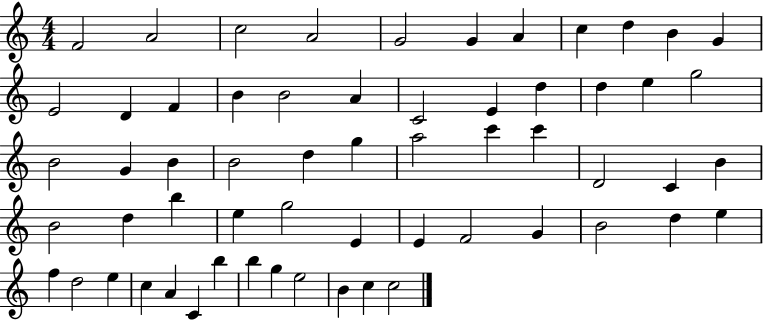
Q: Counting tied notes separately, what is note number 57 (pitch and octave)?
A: E5